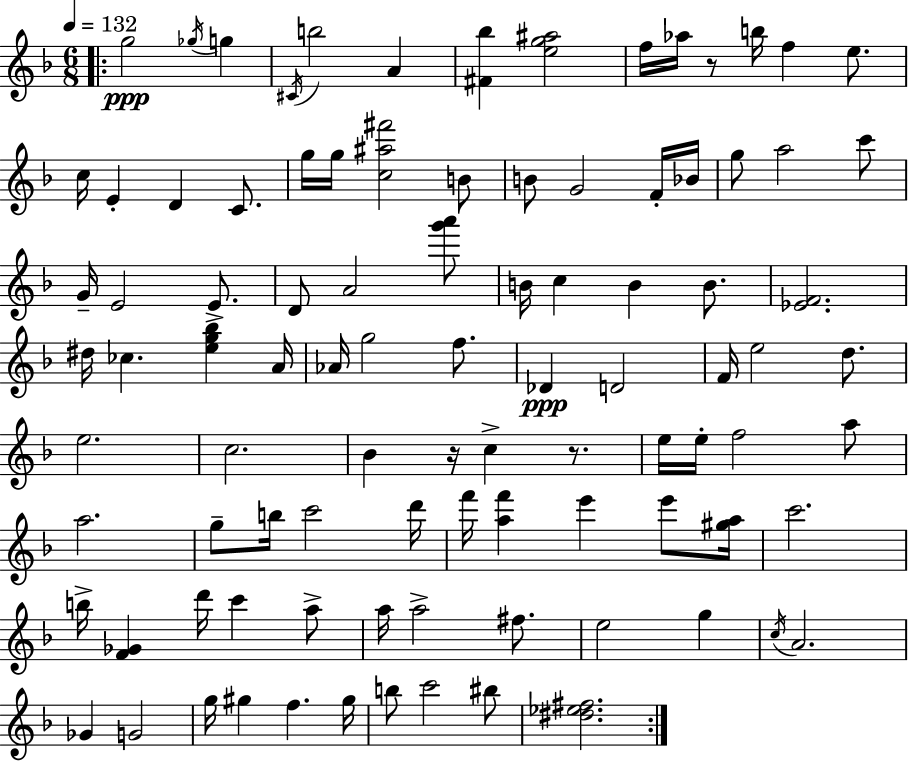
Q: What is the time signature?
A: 6/8